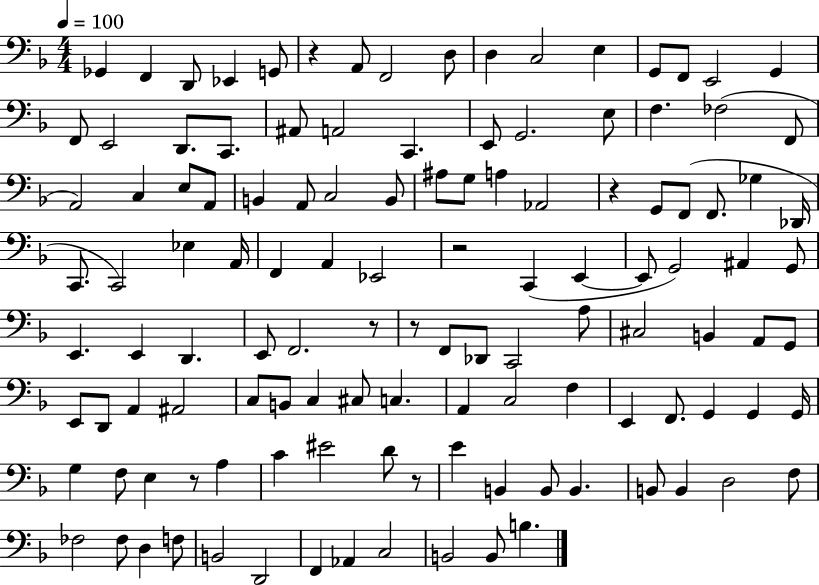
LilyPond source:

{
  \clef bass
  \numericTimeSignature
  \time 4/4
  \key f \major
  \tempo 4 = 100
  ges,4 f,4 d,8 ees,4 g,8 | r4 a,8 f,2 d8 | d4 c2 e4 | g,8 f,8 e,2 g,4 | \break f,8 e,2 d,8. c,8. | ais,8 a,2 c,4. | e,8 g,2. e8 | f4. fes2( f,8 | \break a,2) c4 e8 a,8 | b,4 a,8 c2 b,8 | ais8 g8 a4 aes,2 | r4 g,8 f,8( f,8. ges4 des,16 | \break c,8. c,2) ees4 a,16 | f,4 a,4 ees,2 | r2 c,4( e,4~ | e,8 g,2) ais,4 g,8 | \break e,4. e,4 d,4. | e,8 f,2. r8 | r8 f,8 des,8 c,2 a8 | cis2 b,4 a,8 g,8 | \break e,8 d,8 a,4 ais,2 | c8 b,8 c4 cis8 c4. | a,4 c2 f4 | e,4 f,8. g,4 g,4 g,16 | \break g4 f8 e4 r8 a4 | c'4 eis'2 d'8 r8 | e'4 b,4 b,8 b,4. | b,8 b,4 d2 f8 | \break fes2 fes8 d4 f8 | b,2 d,2 | f,4 aes,4 c2 | b,2 b,8 b4. | \break \bar "|."
}